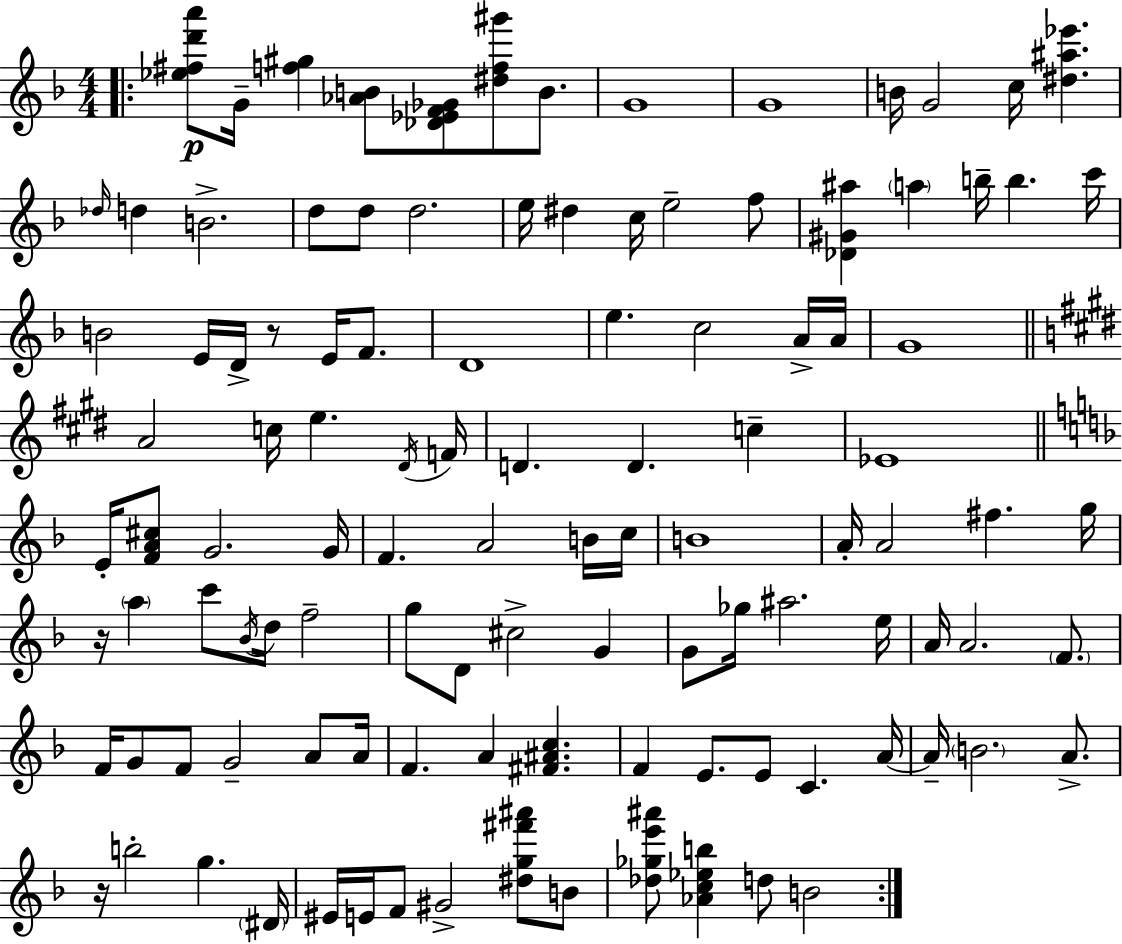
X:1
T:
M:4/4
L:1/8
K:Dm
|: !p![_e^fd'a'] !tenuto!G/2 [=f^g]2 [_A=B] [_D_E=F_G] [^d=f^g'] =B3/2 | G8 | G8 | =B/2 G4 c/2 [^d^a_e']3 |
{_d/2} =d2 !accent!=B6 | d d d6 | e/2 ^d2 c/2 !tenuto!e4 f | [_D^G^a]2 =a2 !tenuto!=b/2 =b3 c'/2 |
=B4 E/2 !accent!D/2 z E/2 F3/2 | D8 | e3 c4 !accent!A/2 A/2 | G8 ||
K:E
A4 =c/2 e3 {/D/2} =F/2 | =D3 =D3 !tenuto!=c2 | _E8 ||
K:Dm
.E/2 [FA^c] G6 G/2 | F3 A4 =B/2 c/2 | =B8 | .A/2 A4 ^f3 g/2 |
z/2 a2 c' {/B/2} d/2 !tenuto!f4 | g D !accent!^c4 G2 | G _g/2 ^a6 e/2 | A/2 A6 F3/2 |
F/2 G F !tenuto!G4 A A/2 | F3 A2 [^F^Ac]3 | F2 E3/2 E C3 A/2- | !tenuto!A/2 =B6 !accent!A3/2 |
z/2 .=b4 g3 ^D/2 | ^E/2 =E/2 F !accent!^G4 [^d=g^f'^a'] =B | [_d_ge'^a'] [_Ac_e=b]2 =d =B4 :|